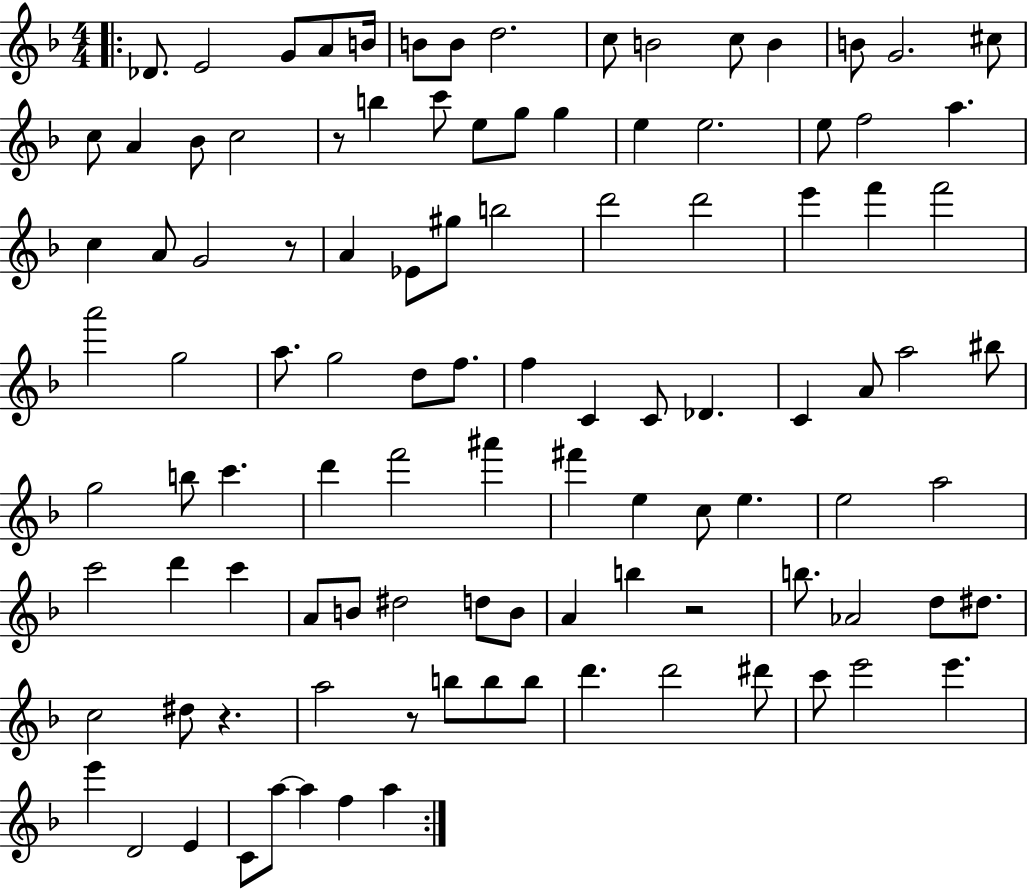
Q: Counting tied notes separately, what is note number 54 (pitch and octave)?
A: A5